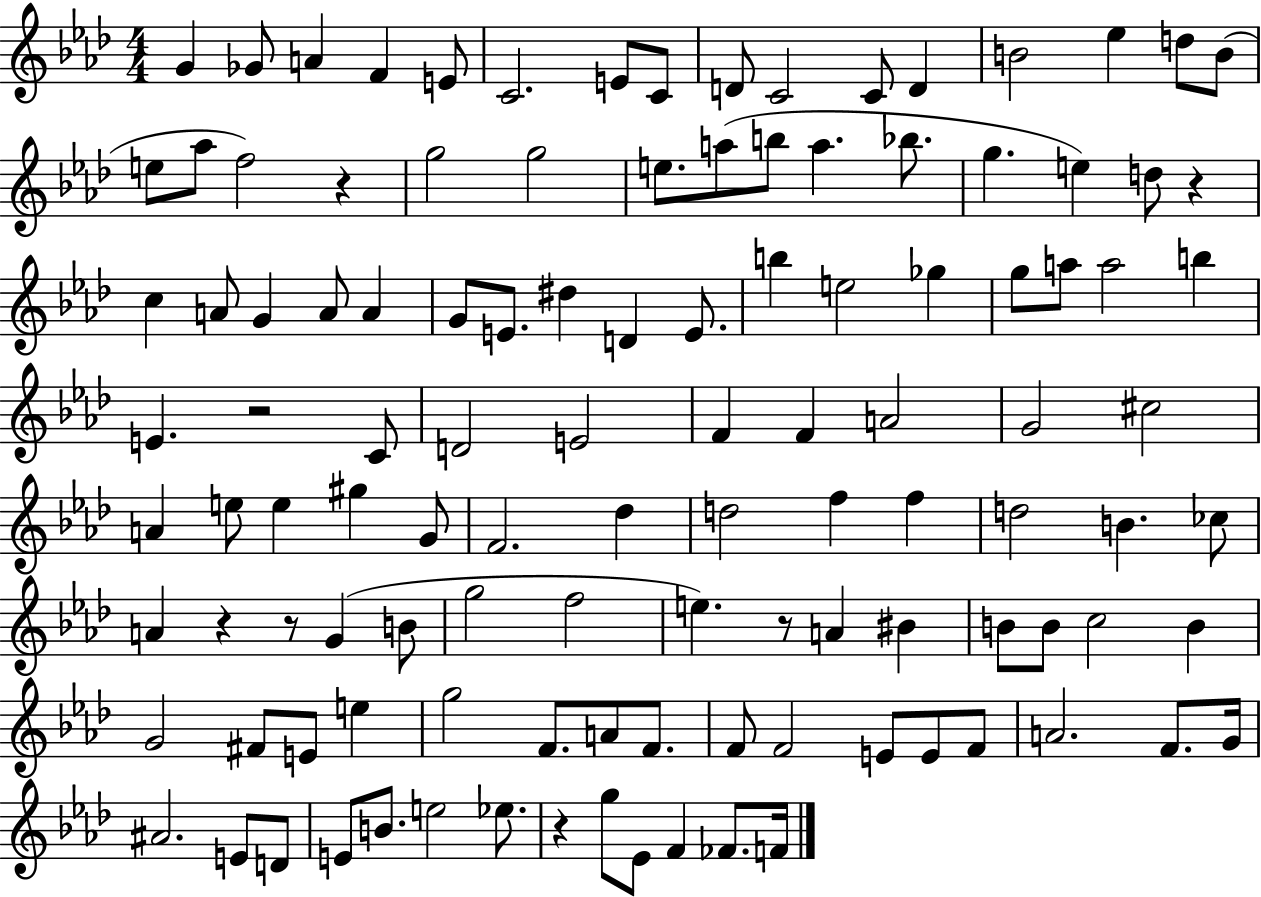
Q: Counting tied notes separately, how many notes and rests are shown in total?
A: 115